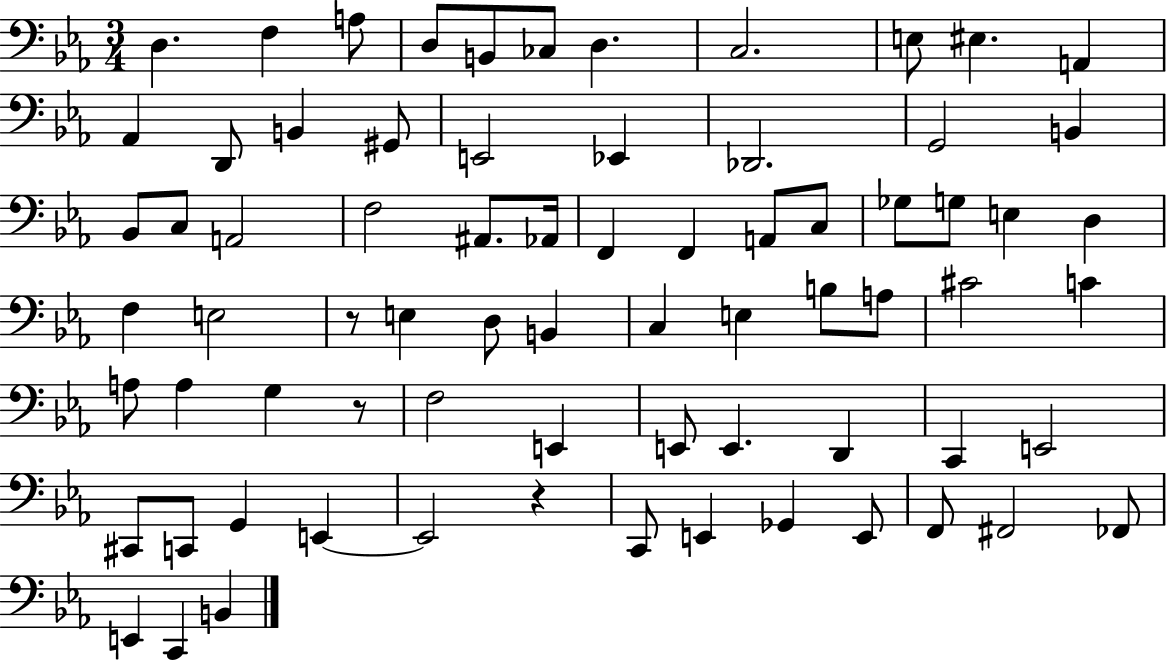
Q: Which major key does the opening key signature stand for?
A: Eb major